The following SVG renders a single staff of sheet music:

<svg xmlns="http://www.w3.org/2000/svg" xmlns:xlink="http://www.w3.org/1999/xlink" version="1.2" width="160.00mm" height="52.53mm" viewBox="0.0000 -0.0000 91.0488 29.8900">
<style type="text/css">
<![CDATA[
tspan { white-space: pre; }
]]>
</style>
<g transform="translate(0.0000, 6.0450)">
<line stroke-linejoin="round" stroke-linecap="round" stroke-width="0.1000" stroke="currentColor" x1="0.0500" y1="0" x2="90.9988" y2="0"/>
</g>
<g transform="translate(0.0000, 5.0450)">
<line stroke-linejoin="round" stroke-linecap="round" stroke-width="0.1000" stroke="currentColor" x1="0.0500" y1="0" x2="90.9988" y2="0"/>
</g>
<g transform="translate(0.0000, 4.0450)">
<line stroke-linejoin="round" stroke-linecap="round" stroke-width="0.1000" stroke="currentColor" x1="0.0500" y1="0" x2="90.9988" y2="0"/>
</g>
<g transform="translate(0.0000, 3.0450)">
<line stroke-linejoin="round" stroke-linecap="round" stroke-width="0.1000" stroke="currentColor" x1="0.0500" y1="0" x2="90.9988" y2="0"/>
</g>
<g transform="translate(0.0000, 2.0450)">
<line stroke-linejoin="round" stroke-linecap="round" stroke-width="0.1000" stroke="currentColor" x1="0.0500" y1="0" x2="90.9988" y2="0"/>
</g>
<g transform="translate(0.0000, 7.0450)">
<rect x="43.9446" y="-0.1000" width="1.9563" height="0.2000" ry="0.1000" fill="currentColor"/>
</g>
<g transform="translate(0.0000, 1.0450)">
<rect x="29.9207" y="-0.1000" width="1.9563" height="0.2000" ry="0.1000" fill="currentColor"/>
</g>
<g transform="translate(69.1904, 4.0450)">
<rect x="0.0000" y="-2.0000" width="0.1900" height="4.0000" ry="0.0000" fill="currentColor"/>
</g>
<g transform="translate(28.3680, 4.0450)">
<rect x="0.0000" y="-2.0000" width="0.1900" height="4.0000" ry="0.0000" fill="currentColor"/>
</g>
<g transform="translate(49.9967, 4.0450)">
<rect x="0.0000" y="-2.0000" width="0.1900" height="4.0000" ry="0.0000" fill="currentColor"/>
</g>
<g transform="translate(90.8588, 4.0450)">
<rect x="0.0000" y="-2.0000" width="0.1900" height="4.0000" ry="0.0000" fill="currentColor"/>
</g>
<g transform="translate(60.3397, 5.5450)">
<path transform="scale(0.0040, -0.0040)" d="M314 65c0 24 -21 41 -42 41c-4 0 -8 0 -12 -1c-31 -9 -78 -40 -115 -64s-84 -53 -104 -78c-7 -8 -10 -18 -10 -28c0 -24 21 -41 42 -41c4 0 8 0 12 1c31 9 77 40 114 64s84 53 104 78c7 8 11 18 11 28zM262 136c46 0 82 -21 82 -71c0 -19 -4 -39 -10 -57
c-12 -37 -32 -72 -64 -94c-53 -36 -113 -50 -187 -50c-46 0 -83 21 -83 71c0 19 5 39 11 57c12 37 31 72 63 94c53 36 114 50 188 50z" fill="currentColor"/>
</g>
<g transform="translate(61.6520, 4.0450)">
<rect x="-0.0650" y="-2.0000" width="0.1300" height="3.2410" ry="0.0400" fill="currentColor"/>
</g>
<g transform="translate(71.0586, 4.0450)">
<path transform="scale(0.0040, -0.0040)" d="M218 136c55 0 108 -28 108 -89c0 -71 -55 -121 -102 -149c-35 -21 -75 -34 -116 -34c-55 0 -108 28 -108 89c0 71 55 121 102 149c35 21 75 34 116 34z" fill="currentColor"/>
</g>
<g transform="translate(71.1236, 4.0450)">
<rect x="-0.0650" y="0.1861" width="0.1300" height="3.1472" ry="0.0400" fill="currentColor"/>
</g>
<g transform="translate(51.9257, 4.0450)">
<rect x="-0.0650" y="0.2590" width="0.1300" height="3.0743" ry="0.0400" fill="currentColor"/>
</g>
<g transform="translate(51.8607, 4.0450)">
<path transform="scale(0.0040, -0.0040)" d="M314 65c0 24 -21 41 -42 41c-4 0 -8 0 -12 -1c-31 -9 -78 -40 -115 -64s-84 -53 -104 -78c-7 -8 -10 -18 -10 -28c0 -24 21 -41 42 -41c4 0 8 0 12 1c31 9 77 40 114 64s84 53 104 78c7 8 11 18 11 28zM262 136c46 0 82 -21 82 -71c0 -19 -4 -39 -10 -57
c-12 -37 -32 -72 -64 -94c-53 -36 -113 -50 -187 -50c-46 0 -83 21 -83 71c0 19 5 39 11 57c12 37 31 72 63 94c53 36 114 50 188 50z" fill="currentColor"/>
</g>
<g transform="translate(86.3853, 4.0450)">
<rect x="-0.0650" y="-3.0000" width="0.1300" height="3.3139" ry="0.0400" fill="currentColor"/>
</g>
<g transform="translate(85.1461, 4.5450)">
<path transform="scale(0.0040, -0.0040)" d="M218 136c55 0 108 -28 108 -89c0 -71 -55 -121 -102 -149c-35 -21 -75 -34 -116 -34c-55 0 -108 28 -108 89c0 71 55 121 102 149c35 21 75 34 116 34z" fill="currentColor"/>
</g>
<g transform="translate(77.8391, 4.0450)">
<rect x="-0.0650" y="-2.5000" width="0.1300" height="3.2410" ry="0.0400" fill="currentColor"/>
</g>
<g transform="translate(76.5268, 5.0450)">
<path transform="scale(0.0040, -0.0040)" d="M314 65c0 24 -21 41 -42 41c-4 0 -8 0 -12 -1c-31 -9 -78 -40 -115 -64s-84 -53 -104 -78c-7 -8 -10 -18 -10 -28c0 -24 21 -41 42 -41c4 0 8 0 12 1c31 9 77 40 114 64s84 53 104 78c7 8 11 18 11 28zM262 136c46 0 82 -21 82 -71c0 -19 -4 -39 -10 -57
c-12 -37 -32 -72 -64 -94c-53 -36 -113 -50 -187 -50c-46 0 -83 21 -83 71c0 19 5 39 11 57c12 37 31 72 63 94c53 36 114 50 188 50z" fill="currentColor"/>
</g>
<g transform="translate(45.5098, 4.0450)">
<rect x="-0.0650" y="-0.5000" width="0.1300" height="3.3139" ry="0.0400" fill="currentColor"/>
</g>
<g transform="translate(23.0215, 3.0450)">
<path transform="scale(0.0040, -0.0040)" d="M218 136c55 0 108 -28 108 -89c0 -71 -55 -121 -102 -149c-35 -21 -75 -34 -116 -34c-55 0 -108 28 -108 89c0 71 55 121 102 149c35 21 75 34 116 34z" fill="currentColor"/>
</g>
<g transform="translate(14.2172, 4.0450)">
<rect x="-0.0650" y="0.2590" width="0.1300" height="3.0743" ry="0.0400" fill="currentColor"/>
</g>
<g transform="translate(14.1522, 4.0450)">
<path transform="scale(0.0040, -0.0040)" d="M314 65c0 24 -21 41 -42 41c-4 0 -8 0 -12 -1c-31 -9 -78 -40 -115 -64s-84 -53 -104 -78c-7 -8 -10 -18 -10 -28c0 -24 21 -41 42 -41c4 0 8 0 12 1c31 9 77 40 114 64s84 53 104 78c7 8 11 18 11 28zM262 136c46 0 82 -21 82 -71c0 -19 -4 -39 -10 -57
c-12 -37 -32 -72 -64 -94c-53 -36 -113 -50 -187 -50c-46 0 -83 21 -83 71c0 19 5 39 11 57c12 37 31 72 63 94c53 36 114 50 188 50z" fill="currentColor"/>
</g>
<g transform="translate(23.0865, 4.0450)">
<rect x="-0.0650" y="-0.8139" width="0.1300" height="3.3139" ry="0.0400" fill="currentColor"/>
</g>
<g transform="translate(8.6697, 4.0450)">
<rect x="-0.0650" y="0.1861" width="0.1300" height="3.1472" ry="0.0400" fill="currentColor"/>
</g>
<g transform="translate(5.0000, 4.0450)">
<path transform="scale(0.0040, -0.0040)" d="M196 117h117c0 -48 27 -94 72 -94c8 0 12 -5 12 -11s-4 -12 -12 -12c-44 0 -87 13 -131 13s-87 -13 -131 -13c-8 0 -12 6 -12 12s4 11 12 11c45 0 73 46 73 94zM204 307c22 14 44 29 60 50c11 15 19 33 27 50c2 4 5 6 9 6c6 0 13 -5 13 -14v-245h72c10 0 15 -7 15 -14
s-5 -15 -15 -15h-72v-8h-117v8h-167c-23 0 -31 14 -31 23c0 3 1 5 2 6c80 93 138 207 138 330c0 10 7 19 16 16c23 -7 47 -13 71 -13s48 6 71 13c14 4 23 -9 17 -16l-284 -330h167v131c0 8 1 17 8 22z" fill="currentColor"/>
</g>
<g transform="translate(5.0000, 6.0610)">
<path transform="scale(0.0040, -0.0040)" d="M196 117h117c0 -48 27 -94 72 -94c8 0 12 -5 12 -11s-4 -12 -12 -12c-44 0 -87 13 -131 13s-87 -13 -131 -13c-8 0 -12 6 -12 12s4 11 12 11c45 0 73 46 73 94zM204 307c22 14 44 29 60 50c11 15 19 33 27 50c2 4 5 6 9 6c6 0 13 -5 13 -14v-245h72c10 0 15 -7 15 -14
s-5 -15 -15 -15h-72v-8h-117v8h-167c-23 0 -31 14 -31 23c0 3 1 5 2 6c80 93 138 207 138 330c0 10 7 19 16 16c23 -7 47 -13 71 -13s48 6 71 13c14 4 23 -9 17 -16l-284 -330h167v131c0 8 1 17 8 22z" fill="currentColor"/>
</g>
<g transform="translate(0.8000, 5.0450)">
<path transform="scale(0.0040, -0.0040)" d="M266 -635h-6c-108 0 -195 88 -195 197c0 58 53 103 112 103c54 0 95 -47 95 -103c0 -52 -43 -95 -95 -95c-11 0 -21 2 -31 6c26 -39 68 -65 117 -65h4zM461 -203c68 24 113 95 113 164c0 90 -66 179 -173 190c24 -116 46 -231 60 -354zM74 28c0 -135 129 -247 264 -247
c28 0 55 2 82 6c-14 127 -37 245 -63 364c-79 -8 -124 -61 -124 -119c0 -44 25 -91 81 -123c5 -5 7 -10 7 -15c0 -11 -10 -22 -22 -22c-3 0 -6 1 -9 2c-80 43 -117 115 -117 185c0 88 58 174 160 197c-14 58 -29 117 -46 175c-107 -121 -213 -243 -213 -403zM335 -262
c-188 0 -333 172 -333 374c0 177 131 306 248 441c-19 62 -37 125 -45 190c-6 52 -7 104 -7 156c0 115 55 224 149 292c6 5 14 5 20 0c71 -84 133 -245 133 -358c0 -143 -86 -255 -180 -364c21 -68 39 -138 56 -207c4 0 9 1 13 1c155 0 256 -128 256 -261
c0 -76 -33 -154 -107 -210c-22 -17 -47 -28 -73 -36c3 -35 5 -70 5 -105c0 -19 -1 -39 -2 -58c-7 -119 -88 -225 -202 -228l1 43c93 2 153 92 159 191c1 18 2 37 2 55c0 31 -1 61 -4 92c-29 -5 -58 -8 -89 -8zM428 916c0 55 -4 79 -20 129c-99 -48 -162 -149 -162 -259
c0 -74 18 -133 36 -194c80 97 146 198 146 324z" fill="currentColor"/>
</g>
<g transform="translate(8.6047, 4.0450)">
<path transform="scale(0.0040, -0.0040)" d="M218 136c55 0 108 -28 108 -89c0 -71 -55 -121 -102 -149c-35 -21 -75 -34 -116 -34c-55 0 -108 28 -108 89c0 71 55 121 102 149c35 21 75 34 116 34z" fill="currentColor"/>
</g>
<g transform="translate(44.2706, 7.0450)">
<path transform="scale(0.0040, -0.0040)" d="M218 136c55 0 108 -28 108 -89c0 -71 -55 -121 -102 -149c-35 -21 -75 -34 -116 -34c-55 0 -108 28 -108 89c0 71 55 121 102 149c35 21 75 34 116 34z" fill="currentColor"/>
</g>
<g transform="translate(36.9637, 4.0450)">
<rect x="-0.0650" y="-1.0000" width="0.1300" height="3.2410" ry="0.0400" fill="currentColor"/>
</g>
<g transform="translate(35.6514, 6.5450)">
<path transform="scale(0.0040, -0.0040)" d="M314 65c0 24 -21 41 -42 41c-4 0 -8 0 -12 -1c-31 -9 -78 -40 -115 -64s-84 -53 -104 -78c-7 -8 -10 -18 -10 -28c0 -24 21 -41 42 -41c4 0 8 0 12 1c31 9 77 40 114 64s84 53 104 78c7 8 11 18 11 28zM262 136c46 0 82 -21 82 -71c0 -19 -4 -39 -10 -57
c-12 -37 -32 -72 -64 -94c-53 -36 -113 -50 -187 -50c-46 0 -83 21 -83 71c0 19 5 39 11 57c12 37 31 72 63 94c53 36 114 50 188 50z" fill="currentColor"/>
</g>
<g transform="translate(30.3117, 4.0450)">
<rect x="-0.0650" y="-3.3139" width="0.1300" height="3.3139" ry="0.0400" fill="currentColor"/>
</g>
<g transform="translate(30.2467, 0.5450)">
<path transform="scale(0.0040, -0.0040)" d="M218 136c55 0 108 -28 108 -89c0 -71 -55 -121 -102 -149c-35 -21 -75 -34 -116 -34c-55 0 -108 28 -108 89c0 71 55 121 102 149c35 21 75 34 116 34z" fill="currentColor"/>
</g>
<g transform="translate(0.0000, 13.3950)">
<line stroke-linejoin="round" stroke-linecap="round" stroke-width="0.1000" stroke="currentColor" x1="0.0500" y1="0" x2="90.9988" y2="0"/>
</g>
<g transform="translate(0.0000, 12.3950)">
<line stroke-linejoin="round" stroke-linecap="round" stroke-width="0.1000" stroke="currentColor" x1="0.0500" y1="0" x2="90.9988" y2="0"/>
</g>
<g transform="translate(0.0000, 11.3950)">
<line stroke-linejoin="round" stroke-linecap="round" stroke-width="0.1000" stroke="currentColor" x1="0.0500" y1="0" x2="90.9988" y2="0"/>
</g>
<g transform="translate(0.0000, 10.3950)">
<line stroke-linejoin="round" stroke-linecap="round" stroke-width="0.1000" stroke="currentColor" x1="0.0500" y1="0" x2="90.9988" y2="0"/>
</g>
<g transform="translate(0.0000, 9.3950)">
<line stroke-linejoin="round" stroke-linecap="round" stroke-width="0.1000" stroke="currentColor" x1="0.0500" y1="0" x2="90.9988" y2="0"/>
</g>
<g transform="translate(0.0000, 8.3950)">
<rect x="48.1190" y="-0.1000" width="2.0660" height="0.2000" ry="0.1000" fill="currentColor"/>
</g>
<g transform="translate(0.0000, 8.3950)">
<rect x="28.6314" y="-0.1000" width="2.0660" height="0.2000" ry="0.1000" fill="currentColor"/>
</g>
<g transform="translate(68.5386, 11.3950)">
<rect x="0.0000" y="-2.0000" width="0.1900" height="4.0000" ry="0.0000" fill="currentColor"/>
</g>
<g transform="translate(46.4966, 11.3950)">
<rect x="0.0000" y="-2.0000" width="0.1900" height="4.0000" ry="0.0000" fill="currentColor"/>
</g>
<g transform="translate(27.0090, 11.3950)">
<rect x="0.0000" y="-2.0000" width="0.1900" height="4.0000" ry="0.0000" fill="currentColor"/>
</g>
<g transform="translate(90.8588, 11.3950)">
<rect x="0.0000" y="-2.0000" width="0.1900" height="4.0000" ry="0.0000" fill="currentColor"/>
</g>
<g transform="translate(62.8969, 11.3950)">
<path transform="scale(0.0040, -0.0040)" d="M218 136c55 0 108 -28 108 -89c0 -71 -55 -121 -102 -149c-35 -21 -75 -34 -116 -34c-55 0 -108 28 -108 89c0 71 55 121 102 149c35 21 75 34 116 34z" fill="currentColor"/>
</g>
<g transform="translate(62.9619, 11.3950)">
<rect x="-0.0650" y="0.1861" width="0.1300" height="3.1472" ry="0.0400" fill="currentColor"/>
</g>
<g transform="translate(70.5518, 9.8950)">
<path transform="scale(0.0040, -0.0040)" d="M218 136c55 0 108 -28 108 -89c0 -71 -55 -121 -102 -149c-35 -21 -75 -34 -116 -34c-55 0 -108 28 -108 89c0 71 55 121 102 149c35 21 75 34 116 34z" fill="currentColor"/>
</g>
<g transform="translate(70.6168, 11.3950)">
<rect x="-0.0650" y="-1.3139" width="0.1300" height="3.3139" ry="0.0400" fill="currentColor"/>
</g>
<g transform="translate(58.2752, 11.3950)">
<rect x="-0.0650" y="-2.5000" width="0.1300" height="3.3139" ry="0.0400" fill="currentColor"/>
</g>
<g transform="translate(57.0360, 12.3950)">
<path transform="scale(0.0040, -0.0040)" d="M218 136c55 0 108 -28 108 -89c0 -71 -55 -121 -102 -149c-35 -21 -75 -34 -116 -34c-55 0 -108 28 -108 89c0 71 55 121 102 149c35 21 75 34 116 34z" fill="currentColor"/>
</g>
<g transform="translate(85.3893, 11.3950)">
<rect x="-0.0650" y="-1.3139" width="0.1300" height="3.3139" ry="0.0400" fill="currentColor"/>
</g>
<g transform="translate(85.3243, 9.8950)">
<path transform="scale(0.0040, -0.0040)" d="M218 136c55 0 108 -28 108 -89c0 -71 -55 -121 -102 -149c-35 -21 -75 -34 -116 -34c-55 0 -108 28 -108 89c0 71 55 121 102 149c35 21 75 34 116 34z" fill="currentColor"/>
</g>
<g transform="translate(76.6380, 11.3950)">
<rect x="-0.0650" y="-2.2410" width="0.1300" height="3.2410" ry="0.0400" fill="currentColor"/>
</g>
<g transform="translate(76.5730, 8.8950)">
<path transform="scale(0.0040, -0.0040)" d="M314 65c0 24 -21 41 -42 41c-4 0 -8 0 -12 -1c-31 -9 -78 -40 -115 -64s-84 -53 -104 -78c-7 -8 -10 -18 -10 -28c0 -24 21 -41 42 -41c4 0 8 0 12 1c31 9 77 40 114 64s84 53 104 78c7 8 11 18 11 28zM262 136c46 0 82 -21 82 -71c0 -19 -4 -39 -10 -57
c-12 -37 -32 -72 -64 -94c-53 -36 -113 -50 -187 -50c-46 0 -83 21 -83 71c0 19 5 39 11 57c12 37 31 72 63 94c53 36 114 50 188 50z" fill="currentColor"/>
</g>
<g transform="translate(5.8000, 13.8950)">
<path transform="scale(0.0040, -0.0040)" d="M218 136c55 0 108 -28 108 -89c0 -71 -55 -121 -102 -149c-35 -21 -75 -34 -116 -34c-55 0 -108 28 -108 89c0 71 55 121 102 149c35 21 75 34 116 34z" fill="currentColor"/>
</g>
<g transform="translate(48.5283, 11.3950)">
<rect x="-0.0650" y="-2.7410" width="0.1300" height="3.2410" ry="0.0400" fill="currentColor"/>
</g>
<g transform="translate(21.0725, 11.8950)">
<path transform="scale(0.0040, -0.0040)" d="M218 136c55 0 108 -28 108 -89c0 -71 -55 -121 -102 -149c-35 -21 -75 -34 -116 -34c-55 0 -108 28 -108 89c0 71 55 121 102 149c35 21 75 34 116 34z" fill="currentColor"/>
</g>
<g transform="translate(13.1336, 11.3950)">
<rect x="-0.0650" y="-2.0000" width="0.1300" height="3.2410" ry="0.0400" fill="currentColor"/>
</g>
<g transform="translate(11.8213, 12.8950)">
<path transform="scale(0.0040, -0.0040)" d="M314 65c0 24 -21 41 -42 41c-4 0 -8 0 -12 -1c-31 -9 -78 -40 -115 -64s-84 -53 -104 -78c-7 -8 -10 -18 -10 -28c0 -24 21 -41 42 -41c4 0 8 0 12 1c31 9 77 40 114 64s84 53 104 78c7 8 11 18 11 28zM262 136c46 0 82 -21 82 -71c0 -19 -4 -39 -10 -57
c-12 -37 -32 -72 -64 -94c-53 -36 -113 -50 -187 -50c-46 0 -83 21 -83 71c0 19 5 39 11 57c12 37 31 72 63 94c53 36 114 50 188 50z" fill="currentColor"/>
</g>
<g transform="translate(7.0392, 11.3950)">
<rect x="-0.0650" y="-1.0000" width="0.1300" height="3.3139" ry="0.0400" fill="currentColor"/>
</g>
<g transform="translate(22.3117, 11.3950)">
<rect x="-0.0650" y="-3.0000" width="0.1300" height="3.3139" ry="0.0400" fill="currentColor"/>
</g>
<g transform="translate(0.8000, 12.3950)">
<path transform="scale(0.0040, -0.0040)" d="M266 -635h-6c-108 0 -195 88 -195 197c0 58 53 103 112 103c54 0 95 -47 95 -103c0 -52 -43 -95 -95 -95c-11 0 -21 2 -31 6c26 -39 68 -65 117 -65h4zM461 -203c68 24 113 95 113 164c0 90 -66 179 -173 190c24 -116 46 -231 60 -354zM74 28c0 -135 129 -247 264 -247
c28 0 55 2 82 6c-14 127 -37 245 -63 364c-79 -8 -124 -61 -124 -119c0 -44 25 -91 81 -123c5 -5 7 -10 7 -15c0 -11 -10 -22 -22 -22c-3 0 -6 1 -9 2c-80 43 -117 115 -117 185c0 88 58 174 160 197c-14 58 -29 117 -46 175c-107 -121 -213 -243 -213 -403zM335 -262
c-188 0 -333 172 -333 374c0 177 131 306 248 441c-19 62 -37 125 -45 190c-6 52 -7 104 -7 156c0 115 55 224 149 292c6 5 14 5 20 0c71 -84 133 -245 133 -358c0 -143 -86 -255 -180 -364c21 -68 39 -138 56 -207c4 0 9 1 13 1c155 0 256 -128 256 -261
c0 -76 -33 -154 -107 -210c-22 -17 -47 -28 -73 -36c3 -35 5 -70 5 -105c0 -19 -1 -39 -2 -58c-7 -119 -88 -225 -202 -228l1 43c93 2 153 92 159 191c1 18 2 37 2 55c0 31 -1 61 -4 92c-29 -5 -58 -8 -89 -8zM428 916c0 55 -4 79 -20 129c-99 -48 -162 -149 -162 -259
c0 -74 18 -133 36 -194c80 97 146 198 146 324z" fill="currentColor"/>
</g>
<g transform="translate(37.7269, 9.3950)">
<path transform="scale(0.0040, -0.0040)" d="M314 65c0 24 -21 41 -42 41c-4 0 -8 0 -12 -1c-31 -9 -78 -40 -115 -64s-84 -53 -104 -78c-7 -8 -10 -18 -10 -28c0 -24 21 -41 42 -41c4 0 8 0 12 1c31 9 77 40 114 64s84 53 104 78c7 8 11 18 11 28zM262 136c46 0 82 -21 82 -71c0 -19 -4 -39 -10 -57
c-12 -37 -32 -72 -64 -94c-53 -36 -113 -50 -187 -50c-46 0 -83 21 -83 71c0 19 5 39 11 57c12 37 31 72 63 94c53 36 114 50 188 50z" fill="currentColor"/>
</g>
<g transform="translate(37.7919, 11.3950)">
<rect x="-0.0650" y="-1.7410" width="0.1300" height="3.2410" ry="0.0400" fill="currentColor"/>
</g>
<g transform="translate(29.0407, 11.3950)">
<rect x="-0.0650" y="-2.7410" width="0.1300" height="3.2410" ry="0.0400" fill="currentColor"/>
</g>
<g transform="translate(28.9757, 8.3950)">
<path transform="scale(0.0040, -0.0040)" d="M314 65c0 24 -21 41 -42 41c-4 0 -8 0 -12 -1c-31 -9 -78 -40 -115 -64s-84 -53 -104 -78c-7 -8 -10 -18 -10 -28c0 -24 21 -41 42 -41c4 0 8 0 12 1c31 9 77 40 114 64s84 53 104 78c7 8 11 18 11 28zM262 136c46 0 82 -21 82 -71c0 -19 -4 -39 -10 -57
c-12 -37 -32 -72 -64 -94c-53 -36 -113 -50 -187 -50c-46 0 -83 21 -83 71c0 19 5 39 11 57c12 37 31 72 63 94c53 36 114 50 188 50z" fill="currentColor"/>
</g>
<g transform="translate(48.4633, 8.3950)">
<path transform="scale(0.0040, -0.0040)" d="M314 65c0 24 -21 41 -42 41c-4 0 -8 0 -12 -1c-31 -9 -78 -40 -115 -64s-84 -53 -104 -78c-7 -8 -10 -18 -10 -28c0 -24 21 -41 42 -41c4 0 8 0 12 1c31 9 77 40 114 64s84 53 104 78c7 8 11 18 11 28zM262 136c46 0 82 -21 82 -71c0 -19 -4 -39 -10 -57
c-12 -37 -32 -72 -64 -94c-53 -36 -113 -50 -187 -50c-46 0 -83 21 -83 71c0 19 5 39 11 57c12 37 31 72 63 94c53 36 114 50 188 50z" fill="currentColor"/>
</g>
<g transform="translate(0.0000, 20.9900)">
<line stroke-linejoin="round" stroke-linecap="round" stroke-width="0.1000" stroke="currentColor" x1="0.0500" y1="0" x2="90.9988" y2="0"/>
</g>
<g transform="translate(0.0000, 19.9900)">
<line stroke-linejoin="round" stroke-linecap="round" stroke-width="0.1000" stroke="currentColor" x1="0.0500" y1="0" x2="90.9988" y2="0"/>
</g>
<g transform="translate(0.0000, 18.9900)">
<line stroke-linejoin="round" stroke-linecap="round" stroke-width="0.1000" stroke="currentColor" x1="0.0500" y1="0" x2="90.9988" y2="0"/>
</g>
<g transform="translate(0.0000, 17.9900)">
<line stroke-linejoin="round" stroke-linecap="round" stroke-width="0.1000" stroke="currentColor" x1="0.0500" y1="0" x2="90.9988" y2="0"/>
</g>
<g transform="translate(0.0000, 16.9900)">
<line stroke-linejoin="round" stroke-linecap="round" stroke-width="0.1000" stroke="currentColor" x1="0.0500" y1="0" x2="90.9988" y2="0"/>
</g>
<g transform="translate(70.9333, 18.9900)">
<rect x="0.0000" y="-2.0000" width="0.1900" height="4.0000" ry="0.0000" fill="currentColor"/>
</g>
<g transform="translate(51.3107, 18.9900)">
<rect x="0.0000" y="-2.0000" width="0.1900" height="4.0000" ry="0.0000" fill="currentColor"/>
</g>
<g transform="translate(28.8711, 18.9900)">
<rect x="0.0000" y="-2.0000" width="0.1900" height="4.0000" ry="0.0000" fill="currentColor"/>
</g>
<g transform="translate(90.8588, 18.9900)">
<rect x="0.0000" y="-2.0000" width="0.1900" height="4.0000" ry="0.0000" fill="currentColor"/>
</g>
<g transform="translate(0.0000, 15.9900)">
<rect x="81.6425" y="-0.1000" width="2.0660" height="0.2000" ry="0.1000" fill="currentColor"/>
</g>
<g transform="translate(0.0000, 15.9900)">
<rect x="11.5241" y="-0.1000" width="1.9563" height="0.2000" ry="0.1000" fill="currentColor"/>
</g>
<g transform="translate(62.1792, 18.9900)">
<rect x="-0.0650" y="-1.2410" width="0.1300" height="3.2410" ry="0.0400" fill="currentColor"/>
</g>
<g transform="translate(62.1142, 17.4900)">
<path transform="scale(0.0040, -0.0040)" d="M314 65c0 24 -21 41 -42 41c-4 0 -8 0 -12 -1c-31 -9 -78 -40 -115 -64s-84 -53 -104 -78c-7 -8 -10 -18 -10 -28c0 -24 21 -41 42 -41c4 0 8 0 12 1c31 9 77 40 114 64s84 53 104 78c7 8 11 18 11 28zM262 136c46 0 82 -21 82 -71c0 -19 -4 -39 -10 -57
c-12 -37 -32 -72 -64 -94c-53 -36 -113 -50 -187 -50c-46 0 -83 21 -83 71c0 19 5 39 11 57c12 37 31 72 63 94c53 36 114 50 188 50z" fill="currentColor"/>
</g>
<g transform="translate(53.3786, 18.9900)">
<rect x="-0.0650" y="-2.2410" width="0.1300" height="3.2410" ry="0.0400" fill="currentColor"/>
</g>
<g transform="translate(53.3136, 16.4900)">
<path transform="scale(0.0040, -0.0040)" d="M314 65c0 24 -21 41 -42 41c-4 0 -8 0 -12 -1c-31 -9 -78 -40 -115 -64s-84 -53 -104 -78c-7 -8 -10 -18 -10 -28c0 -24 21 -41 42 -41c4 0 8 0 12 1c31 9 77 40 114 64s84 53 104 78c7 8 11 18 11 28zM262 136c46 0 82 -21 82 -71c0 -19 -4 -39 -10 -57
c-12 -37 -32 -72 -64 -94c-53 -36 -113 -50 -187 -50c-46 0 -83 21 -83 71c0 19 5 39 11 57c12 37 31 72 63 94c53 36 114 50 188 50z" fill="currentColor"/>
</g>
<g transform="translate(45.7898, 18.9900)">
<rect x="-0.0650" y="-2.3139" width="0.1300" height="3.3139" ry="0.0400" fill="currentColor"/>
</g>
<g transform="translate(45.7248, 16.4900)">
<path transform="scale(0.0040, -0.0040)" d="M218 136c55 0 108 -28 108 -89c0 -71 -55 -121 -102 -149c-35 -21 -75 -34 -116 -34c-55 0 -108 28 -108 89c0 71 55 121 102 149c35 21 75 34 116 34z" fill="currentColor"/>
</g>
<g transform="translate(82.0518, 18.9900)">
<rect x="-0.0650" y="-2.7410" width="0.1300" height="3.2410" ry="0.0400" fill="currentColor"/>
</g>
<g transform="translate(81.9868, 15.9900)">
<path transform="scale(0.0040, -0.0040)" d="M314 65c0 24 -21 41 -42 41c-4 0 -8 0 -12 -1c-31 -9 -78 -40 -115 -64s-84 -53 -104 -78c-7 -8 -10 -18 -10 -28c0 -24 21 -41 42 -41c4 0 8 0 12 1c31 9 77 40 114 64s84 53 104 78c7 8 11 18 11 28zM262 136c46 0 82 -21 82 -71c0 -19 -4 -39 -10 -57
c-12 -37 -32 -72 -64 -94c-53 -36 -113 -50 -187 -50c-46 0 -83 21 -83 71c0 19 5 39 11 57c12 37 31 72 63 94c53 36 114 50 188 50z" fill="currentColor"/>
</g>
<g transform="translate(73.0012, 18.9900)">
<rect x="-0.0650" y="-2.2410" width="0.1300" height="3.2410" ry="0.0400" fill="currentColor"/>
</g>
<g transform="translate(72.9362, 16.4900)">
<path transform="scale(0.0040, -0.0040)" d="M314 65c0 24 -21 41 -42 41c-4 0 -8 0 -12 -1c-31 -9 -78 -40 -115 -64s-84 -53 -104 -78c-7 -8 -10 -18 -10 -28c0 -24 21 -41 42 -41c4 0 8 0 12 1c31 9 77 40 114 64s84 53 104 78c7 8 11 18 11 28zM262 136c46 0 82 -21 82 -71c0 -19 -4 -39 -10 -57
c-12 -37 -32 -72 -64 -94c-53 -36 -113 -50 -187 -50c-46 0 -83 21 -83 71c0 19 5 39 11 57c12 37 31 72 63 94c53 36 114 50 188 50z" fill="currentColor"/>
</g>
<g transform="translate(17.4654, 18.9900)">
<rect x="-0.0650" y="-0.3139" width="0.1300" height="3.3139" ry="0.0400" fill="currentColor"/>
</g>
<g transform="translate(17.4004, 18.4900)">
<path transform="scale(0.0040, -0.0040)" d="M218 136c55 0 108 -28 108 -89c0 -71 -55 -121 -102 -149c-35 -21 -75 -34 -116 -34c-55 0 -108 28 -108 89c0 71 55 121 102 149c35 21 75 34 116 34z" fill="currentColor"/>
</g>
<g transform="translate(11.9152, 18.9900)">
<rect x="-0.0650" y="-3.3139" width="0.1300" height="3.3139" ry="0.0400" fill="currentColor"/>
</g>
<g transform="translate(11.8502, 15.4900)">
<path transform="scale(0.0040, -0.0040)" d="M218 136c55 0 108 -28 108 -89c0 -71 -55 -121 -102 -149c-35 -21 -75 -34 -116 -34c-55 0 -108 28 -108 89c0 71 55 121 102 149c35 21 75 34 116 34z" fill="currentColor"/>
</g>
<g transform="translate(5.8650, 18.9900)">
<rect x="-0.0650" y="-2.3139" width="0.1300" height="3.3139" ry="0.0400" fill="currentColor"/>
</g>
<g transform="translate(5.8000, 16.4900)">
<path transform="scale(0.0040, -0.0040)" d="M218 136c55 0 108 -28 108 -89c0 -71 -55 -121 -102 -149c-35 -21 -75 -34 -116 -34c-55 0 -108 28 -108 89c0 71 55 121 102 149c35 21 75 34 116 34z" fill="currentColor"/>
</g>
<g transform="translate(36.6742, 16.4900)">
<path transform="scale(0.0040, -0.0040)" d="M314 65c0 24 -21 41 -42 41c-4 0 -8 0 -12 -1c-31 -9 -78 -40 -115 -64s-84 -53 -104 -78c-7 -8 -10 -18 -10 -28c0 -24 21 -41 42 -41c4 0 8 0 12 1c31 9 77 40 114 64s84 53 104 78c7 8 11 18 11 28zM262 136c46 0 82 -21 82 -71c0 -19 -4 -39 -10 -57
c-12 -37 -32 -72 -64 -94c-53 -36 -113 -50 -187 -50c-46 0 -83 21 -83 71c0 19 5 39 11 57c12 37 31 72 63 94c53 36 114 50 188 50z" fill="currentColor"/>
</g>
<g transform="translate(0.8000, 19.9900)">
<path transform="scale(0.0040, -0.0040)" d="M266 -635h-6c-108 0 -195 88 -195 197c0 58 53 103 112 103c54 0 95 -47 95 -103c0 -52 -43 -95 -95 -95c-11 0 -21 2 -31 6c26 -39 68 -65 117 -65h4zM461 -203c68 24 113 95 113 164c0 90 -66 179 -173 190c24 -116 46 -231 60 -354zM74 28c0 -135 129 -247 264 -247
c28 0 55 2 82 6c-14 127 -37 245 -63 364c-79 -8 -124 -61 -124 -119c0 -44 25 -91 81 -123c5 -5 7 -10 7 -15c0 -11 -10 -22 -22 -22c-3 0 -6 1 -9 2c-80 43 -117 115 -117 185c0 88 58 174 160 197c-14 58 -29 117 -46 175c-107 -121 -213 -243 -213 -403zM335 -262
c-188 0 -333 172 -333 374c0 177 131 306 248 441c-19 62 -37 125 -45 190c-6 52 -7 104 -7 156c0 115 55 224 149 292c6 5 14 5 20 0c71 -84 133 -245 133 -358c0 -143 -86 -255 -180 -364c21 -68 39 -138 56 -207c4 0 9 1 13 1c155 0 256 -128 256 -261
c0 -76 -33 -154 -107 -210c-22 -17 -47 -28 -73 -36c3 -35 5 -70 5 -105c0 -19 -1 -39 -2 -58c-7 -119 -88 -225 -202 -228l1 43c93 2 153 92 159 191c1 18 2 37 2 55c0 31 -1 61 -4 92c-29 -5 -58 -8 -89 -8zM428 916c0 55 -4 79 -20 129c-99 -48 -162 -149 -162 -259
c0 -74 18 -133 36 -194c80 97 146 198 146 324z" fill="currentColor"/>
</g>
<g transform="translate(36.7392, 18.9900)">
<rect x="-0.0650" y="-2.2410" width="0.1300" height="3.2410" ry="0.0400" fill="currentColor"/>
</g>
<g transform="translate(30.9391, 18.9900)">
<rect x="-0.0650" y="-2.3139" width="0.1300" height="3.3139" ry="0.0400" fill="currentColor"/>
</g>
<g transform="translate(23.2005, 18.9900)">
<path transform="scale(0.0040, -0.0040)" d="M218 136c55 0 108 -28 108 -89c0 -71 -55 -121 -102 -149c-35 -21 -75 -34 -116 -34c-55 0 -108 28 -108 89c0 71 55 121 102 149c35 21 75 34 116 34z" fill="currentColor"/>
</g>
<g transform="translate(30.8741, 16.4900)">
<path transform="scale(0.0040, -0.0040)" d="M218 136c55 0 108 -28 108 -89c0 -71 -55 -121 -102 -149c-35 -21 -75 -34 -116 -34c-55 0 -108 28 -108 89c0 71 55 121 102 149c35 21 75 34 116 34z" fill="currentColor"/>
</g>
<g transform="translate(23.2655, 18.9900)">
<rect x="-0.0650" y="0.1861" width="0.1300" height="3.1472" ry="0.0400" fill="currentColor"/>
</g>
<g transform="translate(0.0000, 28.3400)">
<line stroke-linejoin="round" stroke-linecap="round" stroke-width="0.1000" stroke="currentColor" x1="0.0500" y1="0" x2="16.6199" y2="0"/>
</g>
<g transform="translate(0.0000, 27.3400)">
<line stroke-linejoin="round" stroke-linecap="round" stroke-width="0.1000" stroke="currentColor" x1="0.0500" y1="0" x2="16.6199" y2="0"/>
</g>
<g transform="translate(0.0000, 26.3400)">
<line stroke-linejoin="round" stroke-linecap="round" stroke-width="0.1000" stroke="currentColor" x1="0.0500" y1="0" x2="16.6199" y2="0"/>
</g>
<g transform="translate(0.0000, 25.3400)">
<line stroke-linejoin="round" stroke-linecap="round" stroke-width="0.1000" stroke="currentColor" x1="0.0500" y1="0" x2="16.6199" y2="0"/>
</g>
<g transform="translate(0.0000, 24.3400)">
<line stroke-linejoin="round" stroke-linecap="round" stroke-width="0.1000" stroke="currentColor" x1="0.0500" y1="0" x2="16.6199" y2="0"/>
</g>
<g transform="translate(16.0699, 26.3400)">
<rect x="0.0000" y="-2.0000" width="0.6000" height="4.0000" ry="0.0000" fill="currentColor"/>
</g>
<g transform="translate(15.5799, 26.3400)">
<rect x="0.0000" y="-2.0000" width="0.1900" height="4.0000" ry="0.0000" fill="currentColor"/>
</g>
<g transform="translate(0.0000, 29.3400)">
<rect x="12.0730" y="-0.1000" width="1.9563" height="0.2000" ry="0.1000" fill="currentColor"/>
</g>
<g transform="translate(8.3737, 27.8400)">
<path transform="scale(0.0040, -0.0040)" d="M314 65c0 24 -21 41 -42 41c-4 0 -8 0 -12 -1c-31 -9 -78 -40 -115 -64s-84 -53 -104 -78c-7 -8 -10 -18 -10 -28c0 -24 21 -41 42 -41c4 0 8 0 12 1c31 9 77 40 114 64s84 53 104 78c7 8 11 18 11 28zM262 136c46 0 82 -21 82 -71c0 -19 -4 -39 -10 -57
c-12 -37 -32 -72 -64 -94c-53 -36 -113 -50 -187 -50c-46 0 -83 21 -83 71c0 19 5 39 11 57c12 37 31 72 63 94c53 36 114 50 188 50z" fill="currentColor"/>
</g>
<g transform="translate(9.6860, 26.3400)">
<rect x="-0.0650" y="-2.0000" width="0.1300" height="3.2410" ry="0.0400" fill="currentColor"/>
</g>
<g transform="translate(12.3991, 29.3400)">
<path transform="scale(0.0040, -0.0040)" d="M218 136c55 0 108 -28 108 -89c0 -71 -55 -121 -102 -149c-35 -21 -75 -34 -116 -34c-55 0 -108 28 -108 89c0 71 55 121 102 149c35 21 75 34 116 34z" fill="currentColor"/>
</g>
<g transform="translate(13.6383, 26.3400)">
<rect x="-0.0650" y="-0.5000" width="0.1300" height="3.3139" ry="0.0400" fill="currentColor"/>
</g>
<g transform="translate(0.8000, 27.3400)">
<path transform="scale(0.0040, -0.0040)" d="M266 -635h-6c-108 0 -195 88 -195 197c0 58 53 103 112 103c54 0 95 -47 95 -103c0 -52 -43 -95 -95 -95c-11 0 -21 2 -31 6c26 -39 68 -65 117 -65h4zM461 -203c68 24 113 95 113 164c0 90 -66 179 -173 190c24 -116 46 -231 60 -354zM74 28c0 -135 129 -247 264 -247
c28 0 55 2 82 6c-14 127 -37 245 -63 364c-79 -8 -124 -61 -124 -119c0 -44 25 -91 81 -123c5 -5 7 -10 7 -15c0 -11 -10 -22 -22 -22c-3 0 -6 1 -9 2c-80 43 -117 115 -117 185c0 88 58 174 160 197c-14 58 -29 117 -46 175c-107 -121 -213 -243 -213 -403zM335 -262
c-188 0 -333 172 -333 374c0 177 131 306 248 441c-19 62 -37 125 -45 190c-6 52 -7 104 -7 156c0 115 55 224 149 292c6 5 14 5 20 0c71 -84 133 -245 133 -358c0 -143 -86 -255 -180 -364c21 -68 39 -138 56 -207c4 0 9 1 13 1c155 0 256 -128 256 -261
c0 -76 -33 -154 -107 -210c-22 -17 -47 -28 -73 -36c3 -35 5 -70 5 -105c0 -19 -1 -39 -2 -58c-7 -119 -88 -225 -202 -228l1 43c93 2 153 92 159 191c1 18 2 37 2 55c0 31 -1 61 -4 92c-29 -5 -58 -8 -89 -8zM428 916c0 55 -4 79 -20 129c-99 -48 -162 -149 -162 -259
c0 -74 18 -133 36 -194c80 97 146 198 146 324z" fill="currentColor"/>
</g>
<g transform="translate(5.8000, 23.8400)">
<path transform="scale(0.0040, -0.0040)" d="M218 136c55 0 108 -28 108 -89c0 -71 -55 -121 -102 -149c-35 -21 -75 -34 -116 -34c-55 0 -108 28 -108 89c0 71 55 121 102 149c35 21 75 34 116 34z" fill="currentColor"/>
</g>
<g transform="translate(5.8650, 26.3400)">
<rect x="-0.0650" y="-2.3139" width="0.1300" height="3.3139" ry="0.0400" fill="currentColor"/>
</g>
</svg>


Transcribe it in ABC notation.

X:1
T:
M:4/4
L:1/8
K:C
B2 B4 d2 | b2 D4 C2 | B4 F4 | B2 G4 A2 |
D2 F4 A2 | a4 f4 | a4 G2 B2 | e2 g4 e2 |
g2 b2 c2 B2 | g2 g4 g2 | g4 e4 | g4 a4 |
g2 F4 C2 |]